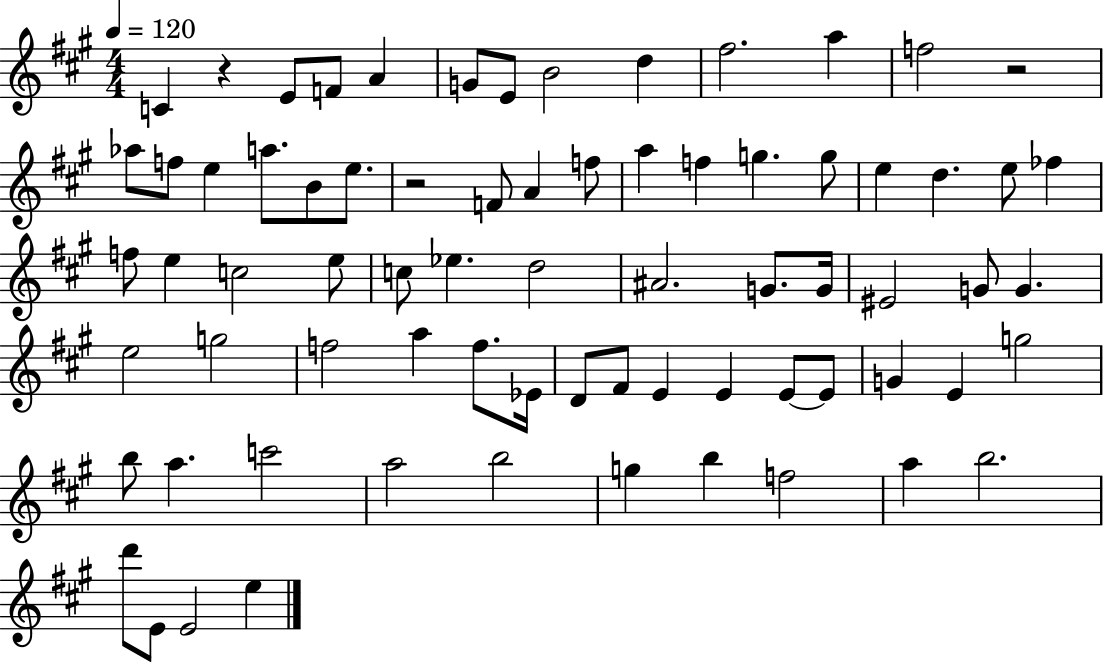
{
  \clef treble
  \numericTimeSignature
  \time 4/4
  \key a \major
  \tempo 4 = 120
  c'4 r4 e'8 f'8 a'4 | g'8 e'8 b'2 d''4 | fis''2. a''4 | f''2 r2 | \break aes''8 f''8 e''4 a''8. b'8 e''8. | r2 f'8 a'4 f''8 | a''4 f''4 g''4. g''8 | e''4 d''4. e''8 fes''4 | \break f''8 e''4 c''2 e''8 | c''8 ees''4. d''2 | ais'2. g'8. g'16 | eis'2 g'8 g'4. | \break e''2 g''2 | f''2 a''4 f''8. ees'16 | d'8 fis'8 e'4 e'4 e'8~ e'8 | g'4 e'4 g''2 | \break b''8 a''4. c'''2 | a''2 b''2 | g''4 b''4 f''2 | a''4 b''2. | \break d'''8 e'8 e'2 e''4 | \bar "|."
}